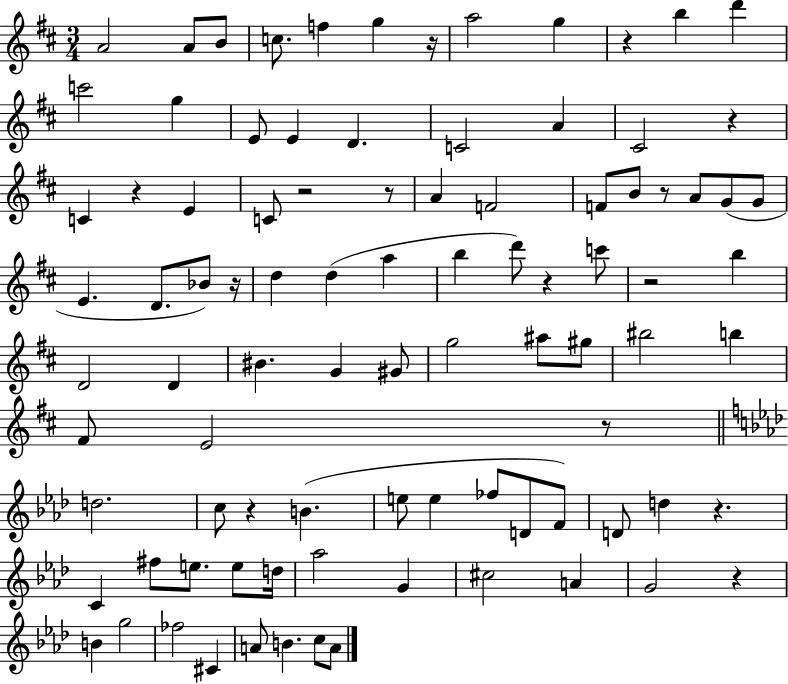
{
  \clef treble
  \numericTimeSignature
  \time 3/4
  \key d \major
  a'2 a'8 b'8 | c''8. f''4 g''4 r16 | a''2 g''4 | r4 b''4 d'''4 | \break c'''2 g''4 | e'8 e'4 d'4. | c'2 a'4 | cis'2 r4 | \break c'4 r4 e'4 | c'8 r2 r8 | a'4 f'2 | f'8 b'8 r8 a'8 g'8( g'8 | \break e'4. d'8. bes'8) r16 | d''4 d''4( a''4 | b''4 d'''8) r4 c'''8 | r2 b''4 | \break d'2 d'4 | bis'4. g'4 gis'8 | g''2 ais''8 gis''8 | bis''2 b''4 | \break fis'8 e'2 r8 | \bar "||" \break \key aes \major d''2. | c''8 r4 b'4.( | e''8 e''4 fes''8 d'8 f'8) | d'8 d''4 r4. | \break c'4 fis''8 e''8. e''8 d''16 | aes''2 g'4 | cis''2 a'4 | g'2 r4 | \break b'4 g''2 | fes''2 cis'4 | a'8 b'4. c''8 a'8 | \bar "|."
}